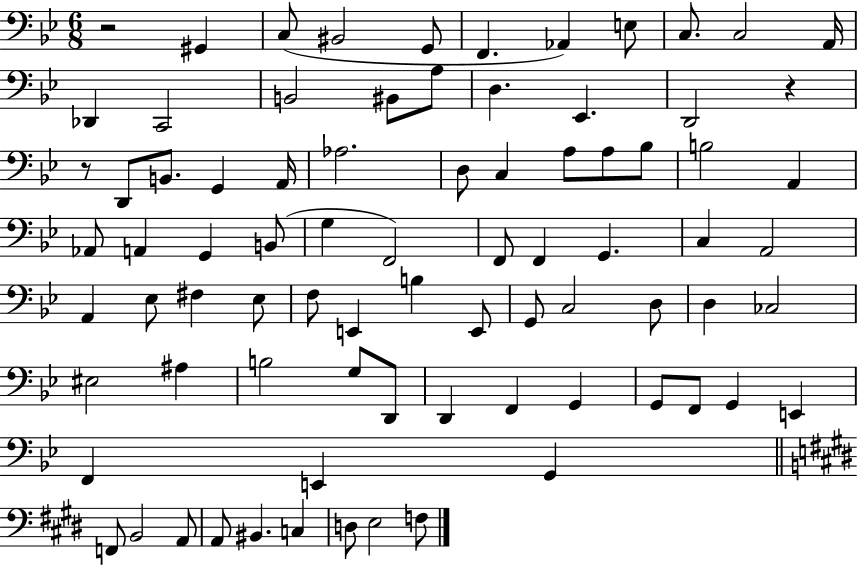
R/h G#2/q C3/e B#2/h G2/e F2/q. Ab2/q E3/e C3/e. C3/h A2/s Db2/q C2/h B2/h B#2/e A3/e D3/q. Eb2/q. D2/h R/q R/e D2/e B2/e. G2/q A2/s Ab3/h. D3/e C3/q A3/e A3/e Bb3/e B3/h A2/q Ab2/e A2/q G2/q B2/e G3/q F2/h F2/e F2/q G2/q. C3/q A2/h A2/q Eb3/e F#3/q Eb3/e F3/e E2/q B3/q E2/e G2/e C3/h D3/e D3/q Cb3/h E#3/h A#3/q B3/h G3/e D2/e D2/q F2/q G2/q G2/e F2/e G2/q E2/q F2/q E2/q G2/q F2/e B2/h A2/e A2/e B#2/q. C3/q D3/e E3/h F3/e